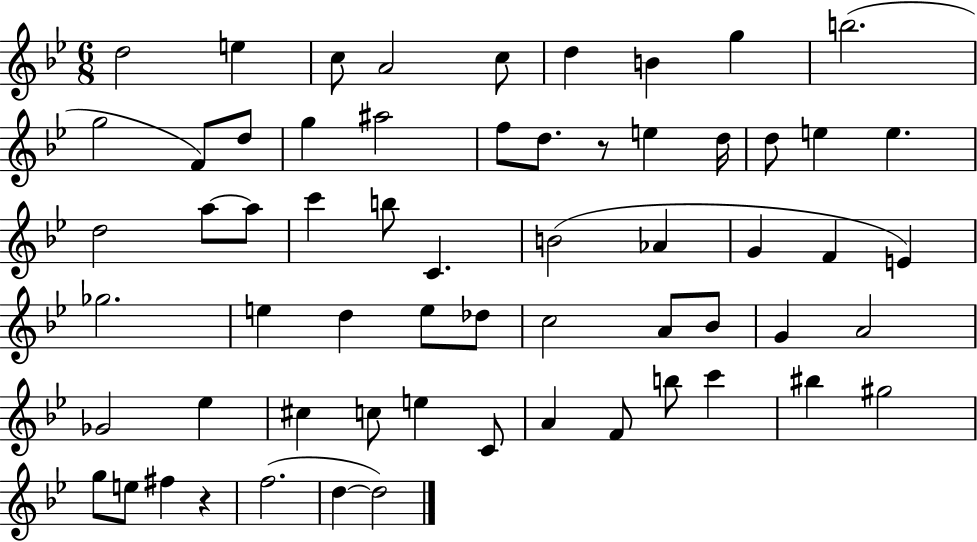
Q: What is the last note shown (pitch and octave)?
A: D5